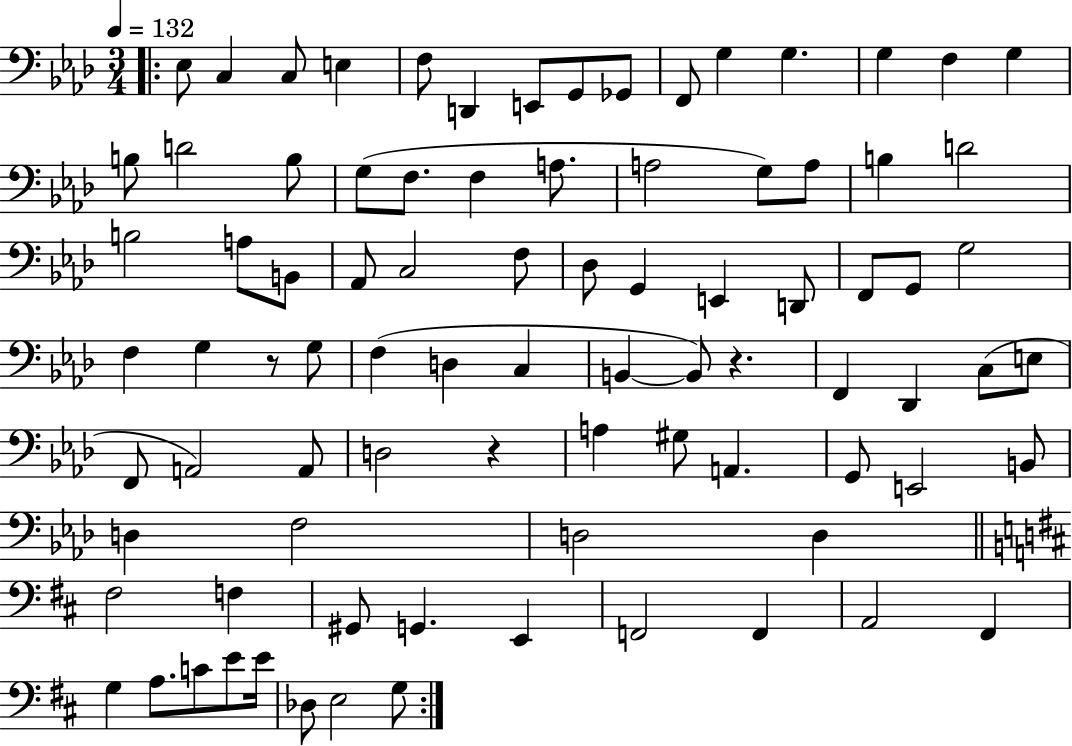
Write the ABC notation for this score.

X:1
T:
M:3/4
L:1/8
Q:1/4=132
K:Ab clef=bass
|: E, C,2 C, =E,2 | F, =D,,2 =E,, G,, _G,, | F,, G,2 G,3 | G,2 F,2 G,2 |
=B, =D4 =B, | (G, F,3/2 F,2 =A,3/2 | =A,4 G,) =A, | =B,2 =D4 |
=B,4 =A, =B,, | A,, C,4 F, | D, G,,2 =E,,2 =D,, | F,, G,, G,4 |
F,2 G,2 z G, | (F,2 =D,2 C,2 | =B,,2- =B,,) z3 | F,,2 D,,2 (C, =E, |
F,, =A,,4) =A,, | =D,4 z2 | =A,2 ^G, =A,,3 | G,, =E,,4 =B,, |
=D,2 F,4 | =D,4 =D,2 ||
K:Bm clef=bass
F,4 =F,2 | ^G,, =G,,3 E,,2 | =F,,4 =F,,2 | A,,4 F,,2 |
G,2 A,3/2 =C E E/2 | _D, E,4 G, :|